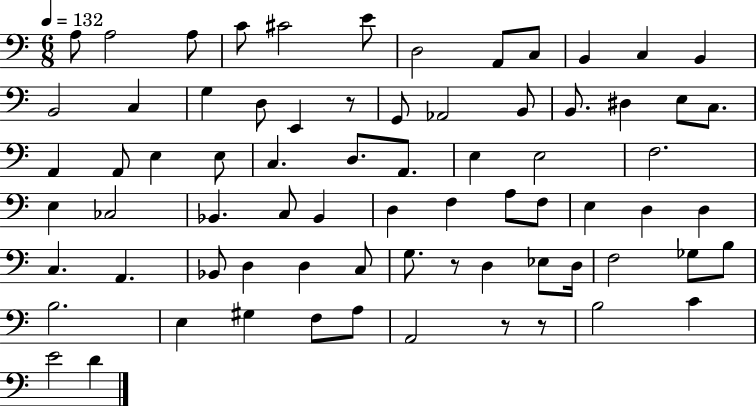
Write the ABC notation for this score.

X:1
T:
M:6/8
L:1/8
Q:1/4=132
K:C clef=bass
A, A,4 A, | C ^C4 E | D,4 A,, C, | B,,2 C,2 B,,2 |
B,,4 C,2 | G,2 D, E,,2 z | G,, _A,,4 B,, | B,,3/2 ^D,2 E, C,3/2 |
A,,2 A,, E,2 E, | C,3 D,3/2 A,,3/2 | E,2 E,4 | F,6 |
E,2 _C,4 | _B,,3 C, _B,,2 | D,2 F,2 A, F, | E,2 D,2 D,2 |
C,3 A,,3 | _B,, D,2 D,2 C, | G,3/2 z D,2 _E, D,/2 | F,4 _G, B, |
B,6 | E,2 ^G,2 F, A, | A,,4 z z | B,4 C2 |
E4 D2 |]